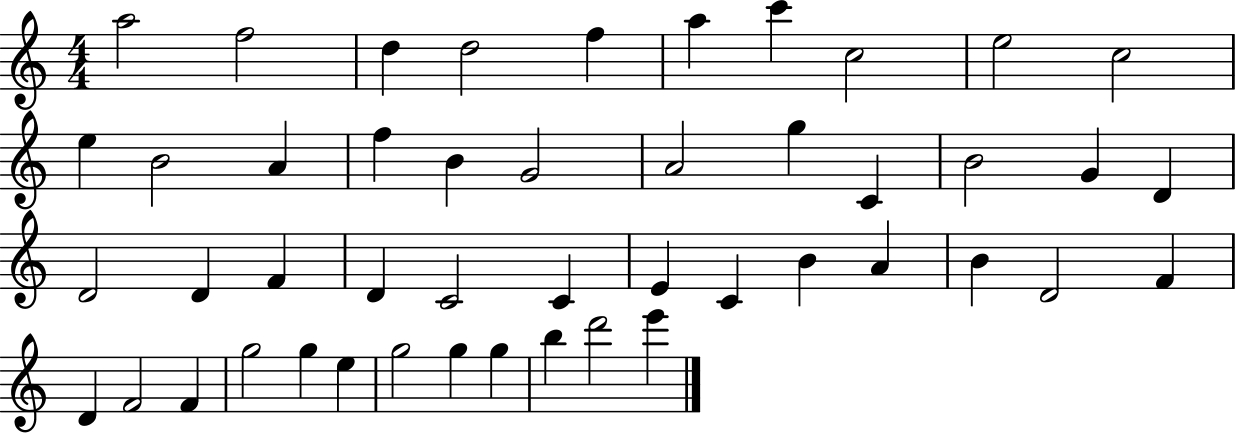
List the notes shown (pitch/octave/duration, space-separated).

A5/h F5/h D5/q D5/h F5/q A5/q C6/q C5/h E5/h C5/h E5/q B4/h A4/q F5/q B4/q G4/h A4/h G5/q C4/q B4/h G4/q D4/q D4/h D4/q F4/q D4/q C4/h C4/q E4/q C4/q B4/q A4/q B4/q D4/h F4/q D4/q F4/h F4/q G5/h G5/q E5/q G5/h G5/q G5/q B5/q D6/h E6/q